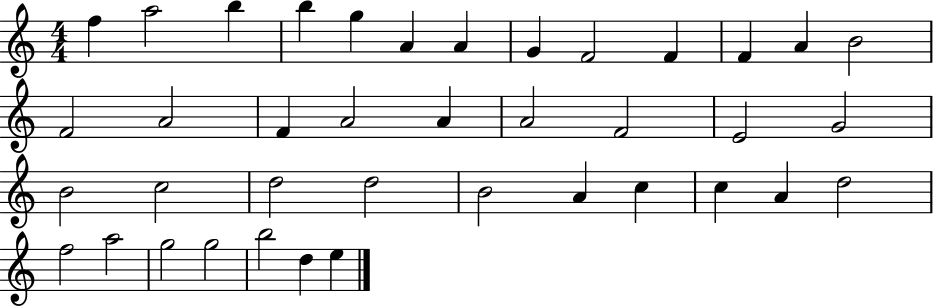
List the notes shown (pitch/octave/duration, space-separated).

F5/q A5/h B5/q B5/q G5/q A4/q A4/q G4/q F4/h F4/q F4/q A4/q B4/h F4/h A4/h F4/q A4/h A4/q A4/h F4/h E4/h G4/h B4/h C5/h D5/h D5/h B4/h A4/q C5/q C5/q A4/q D5/h F5/h A5/h G5/h G5/h B5/h D5/q E5/q